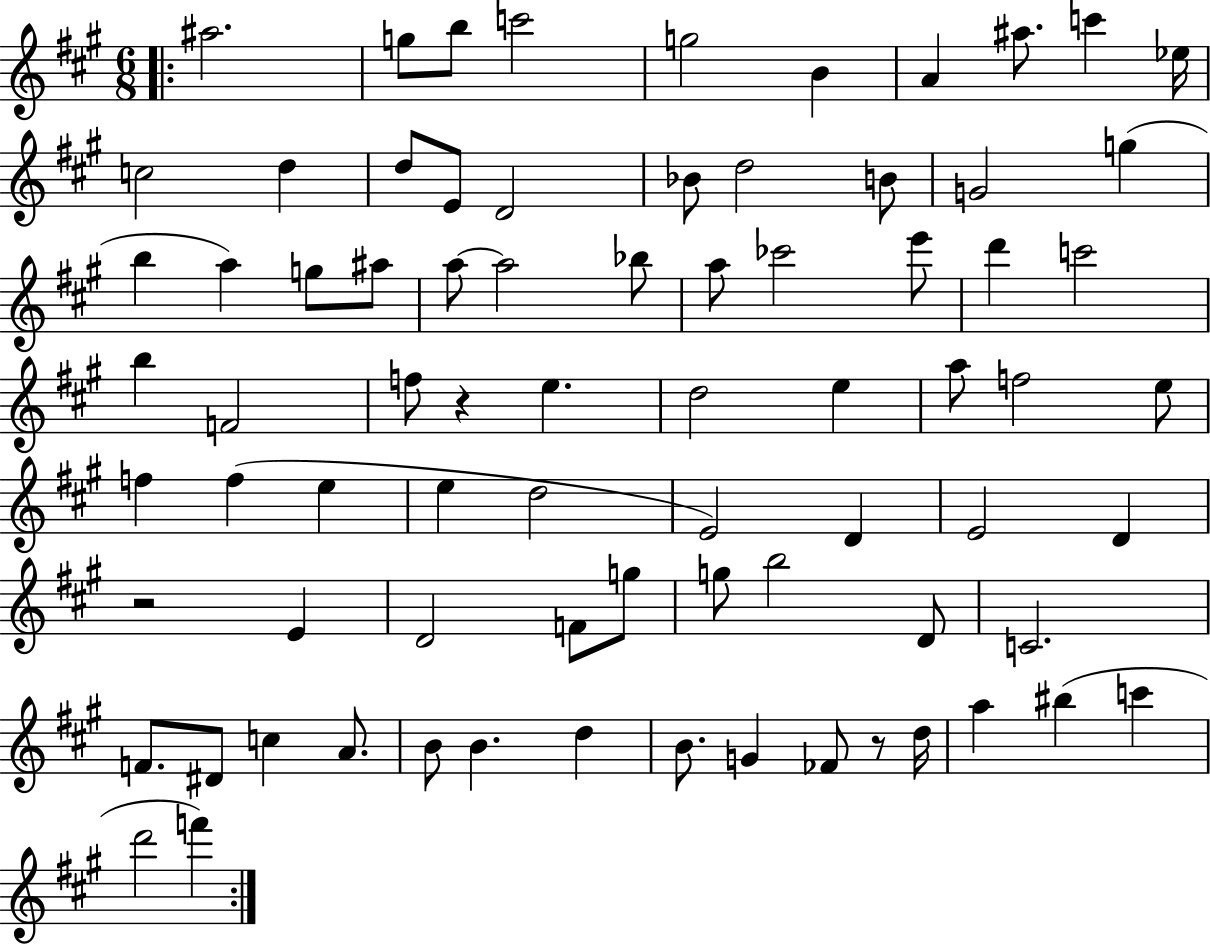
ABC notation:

X:1
T:
M:6/8
L:1/8
K:A
|: ^a6 | =g b =c'4 | =g4 B2 | A2 ^a3/2 =c'2 _e/2 |
=c4 d2 | d E D4 | _B d4 =B | =G4 (=g2 |
b2 a2) =g ^a | a- a4 _b | a _c'4 e' | d'2 =c'4 |
b2 =F4 | =f z2 e3 | d4 e2 | a =f4 e |
=f2 (=f2 e2 | e2 d4 | E4) D2 | E4 D2 |
z4 E2 | D4 =F =g | =g b4 D | =C6 |
=F3/2 ^D =c2 A3/2 | B B3 d2 | B3/2 =G2 _F z d/2 | a2 (^b2 =c'2 |
d'4 =f'2) :|